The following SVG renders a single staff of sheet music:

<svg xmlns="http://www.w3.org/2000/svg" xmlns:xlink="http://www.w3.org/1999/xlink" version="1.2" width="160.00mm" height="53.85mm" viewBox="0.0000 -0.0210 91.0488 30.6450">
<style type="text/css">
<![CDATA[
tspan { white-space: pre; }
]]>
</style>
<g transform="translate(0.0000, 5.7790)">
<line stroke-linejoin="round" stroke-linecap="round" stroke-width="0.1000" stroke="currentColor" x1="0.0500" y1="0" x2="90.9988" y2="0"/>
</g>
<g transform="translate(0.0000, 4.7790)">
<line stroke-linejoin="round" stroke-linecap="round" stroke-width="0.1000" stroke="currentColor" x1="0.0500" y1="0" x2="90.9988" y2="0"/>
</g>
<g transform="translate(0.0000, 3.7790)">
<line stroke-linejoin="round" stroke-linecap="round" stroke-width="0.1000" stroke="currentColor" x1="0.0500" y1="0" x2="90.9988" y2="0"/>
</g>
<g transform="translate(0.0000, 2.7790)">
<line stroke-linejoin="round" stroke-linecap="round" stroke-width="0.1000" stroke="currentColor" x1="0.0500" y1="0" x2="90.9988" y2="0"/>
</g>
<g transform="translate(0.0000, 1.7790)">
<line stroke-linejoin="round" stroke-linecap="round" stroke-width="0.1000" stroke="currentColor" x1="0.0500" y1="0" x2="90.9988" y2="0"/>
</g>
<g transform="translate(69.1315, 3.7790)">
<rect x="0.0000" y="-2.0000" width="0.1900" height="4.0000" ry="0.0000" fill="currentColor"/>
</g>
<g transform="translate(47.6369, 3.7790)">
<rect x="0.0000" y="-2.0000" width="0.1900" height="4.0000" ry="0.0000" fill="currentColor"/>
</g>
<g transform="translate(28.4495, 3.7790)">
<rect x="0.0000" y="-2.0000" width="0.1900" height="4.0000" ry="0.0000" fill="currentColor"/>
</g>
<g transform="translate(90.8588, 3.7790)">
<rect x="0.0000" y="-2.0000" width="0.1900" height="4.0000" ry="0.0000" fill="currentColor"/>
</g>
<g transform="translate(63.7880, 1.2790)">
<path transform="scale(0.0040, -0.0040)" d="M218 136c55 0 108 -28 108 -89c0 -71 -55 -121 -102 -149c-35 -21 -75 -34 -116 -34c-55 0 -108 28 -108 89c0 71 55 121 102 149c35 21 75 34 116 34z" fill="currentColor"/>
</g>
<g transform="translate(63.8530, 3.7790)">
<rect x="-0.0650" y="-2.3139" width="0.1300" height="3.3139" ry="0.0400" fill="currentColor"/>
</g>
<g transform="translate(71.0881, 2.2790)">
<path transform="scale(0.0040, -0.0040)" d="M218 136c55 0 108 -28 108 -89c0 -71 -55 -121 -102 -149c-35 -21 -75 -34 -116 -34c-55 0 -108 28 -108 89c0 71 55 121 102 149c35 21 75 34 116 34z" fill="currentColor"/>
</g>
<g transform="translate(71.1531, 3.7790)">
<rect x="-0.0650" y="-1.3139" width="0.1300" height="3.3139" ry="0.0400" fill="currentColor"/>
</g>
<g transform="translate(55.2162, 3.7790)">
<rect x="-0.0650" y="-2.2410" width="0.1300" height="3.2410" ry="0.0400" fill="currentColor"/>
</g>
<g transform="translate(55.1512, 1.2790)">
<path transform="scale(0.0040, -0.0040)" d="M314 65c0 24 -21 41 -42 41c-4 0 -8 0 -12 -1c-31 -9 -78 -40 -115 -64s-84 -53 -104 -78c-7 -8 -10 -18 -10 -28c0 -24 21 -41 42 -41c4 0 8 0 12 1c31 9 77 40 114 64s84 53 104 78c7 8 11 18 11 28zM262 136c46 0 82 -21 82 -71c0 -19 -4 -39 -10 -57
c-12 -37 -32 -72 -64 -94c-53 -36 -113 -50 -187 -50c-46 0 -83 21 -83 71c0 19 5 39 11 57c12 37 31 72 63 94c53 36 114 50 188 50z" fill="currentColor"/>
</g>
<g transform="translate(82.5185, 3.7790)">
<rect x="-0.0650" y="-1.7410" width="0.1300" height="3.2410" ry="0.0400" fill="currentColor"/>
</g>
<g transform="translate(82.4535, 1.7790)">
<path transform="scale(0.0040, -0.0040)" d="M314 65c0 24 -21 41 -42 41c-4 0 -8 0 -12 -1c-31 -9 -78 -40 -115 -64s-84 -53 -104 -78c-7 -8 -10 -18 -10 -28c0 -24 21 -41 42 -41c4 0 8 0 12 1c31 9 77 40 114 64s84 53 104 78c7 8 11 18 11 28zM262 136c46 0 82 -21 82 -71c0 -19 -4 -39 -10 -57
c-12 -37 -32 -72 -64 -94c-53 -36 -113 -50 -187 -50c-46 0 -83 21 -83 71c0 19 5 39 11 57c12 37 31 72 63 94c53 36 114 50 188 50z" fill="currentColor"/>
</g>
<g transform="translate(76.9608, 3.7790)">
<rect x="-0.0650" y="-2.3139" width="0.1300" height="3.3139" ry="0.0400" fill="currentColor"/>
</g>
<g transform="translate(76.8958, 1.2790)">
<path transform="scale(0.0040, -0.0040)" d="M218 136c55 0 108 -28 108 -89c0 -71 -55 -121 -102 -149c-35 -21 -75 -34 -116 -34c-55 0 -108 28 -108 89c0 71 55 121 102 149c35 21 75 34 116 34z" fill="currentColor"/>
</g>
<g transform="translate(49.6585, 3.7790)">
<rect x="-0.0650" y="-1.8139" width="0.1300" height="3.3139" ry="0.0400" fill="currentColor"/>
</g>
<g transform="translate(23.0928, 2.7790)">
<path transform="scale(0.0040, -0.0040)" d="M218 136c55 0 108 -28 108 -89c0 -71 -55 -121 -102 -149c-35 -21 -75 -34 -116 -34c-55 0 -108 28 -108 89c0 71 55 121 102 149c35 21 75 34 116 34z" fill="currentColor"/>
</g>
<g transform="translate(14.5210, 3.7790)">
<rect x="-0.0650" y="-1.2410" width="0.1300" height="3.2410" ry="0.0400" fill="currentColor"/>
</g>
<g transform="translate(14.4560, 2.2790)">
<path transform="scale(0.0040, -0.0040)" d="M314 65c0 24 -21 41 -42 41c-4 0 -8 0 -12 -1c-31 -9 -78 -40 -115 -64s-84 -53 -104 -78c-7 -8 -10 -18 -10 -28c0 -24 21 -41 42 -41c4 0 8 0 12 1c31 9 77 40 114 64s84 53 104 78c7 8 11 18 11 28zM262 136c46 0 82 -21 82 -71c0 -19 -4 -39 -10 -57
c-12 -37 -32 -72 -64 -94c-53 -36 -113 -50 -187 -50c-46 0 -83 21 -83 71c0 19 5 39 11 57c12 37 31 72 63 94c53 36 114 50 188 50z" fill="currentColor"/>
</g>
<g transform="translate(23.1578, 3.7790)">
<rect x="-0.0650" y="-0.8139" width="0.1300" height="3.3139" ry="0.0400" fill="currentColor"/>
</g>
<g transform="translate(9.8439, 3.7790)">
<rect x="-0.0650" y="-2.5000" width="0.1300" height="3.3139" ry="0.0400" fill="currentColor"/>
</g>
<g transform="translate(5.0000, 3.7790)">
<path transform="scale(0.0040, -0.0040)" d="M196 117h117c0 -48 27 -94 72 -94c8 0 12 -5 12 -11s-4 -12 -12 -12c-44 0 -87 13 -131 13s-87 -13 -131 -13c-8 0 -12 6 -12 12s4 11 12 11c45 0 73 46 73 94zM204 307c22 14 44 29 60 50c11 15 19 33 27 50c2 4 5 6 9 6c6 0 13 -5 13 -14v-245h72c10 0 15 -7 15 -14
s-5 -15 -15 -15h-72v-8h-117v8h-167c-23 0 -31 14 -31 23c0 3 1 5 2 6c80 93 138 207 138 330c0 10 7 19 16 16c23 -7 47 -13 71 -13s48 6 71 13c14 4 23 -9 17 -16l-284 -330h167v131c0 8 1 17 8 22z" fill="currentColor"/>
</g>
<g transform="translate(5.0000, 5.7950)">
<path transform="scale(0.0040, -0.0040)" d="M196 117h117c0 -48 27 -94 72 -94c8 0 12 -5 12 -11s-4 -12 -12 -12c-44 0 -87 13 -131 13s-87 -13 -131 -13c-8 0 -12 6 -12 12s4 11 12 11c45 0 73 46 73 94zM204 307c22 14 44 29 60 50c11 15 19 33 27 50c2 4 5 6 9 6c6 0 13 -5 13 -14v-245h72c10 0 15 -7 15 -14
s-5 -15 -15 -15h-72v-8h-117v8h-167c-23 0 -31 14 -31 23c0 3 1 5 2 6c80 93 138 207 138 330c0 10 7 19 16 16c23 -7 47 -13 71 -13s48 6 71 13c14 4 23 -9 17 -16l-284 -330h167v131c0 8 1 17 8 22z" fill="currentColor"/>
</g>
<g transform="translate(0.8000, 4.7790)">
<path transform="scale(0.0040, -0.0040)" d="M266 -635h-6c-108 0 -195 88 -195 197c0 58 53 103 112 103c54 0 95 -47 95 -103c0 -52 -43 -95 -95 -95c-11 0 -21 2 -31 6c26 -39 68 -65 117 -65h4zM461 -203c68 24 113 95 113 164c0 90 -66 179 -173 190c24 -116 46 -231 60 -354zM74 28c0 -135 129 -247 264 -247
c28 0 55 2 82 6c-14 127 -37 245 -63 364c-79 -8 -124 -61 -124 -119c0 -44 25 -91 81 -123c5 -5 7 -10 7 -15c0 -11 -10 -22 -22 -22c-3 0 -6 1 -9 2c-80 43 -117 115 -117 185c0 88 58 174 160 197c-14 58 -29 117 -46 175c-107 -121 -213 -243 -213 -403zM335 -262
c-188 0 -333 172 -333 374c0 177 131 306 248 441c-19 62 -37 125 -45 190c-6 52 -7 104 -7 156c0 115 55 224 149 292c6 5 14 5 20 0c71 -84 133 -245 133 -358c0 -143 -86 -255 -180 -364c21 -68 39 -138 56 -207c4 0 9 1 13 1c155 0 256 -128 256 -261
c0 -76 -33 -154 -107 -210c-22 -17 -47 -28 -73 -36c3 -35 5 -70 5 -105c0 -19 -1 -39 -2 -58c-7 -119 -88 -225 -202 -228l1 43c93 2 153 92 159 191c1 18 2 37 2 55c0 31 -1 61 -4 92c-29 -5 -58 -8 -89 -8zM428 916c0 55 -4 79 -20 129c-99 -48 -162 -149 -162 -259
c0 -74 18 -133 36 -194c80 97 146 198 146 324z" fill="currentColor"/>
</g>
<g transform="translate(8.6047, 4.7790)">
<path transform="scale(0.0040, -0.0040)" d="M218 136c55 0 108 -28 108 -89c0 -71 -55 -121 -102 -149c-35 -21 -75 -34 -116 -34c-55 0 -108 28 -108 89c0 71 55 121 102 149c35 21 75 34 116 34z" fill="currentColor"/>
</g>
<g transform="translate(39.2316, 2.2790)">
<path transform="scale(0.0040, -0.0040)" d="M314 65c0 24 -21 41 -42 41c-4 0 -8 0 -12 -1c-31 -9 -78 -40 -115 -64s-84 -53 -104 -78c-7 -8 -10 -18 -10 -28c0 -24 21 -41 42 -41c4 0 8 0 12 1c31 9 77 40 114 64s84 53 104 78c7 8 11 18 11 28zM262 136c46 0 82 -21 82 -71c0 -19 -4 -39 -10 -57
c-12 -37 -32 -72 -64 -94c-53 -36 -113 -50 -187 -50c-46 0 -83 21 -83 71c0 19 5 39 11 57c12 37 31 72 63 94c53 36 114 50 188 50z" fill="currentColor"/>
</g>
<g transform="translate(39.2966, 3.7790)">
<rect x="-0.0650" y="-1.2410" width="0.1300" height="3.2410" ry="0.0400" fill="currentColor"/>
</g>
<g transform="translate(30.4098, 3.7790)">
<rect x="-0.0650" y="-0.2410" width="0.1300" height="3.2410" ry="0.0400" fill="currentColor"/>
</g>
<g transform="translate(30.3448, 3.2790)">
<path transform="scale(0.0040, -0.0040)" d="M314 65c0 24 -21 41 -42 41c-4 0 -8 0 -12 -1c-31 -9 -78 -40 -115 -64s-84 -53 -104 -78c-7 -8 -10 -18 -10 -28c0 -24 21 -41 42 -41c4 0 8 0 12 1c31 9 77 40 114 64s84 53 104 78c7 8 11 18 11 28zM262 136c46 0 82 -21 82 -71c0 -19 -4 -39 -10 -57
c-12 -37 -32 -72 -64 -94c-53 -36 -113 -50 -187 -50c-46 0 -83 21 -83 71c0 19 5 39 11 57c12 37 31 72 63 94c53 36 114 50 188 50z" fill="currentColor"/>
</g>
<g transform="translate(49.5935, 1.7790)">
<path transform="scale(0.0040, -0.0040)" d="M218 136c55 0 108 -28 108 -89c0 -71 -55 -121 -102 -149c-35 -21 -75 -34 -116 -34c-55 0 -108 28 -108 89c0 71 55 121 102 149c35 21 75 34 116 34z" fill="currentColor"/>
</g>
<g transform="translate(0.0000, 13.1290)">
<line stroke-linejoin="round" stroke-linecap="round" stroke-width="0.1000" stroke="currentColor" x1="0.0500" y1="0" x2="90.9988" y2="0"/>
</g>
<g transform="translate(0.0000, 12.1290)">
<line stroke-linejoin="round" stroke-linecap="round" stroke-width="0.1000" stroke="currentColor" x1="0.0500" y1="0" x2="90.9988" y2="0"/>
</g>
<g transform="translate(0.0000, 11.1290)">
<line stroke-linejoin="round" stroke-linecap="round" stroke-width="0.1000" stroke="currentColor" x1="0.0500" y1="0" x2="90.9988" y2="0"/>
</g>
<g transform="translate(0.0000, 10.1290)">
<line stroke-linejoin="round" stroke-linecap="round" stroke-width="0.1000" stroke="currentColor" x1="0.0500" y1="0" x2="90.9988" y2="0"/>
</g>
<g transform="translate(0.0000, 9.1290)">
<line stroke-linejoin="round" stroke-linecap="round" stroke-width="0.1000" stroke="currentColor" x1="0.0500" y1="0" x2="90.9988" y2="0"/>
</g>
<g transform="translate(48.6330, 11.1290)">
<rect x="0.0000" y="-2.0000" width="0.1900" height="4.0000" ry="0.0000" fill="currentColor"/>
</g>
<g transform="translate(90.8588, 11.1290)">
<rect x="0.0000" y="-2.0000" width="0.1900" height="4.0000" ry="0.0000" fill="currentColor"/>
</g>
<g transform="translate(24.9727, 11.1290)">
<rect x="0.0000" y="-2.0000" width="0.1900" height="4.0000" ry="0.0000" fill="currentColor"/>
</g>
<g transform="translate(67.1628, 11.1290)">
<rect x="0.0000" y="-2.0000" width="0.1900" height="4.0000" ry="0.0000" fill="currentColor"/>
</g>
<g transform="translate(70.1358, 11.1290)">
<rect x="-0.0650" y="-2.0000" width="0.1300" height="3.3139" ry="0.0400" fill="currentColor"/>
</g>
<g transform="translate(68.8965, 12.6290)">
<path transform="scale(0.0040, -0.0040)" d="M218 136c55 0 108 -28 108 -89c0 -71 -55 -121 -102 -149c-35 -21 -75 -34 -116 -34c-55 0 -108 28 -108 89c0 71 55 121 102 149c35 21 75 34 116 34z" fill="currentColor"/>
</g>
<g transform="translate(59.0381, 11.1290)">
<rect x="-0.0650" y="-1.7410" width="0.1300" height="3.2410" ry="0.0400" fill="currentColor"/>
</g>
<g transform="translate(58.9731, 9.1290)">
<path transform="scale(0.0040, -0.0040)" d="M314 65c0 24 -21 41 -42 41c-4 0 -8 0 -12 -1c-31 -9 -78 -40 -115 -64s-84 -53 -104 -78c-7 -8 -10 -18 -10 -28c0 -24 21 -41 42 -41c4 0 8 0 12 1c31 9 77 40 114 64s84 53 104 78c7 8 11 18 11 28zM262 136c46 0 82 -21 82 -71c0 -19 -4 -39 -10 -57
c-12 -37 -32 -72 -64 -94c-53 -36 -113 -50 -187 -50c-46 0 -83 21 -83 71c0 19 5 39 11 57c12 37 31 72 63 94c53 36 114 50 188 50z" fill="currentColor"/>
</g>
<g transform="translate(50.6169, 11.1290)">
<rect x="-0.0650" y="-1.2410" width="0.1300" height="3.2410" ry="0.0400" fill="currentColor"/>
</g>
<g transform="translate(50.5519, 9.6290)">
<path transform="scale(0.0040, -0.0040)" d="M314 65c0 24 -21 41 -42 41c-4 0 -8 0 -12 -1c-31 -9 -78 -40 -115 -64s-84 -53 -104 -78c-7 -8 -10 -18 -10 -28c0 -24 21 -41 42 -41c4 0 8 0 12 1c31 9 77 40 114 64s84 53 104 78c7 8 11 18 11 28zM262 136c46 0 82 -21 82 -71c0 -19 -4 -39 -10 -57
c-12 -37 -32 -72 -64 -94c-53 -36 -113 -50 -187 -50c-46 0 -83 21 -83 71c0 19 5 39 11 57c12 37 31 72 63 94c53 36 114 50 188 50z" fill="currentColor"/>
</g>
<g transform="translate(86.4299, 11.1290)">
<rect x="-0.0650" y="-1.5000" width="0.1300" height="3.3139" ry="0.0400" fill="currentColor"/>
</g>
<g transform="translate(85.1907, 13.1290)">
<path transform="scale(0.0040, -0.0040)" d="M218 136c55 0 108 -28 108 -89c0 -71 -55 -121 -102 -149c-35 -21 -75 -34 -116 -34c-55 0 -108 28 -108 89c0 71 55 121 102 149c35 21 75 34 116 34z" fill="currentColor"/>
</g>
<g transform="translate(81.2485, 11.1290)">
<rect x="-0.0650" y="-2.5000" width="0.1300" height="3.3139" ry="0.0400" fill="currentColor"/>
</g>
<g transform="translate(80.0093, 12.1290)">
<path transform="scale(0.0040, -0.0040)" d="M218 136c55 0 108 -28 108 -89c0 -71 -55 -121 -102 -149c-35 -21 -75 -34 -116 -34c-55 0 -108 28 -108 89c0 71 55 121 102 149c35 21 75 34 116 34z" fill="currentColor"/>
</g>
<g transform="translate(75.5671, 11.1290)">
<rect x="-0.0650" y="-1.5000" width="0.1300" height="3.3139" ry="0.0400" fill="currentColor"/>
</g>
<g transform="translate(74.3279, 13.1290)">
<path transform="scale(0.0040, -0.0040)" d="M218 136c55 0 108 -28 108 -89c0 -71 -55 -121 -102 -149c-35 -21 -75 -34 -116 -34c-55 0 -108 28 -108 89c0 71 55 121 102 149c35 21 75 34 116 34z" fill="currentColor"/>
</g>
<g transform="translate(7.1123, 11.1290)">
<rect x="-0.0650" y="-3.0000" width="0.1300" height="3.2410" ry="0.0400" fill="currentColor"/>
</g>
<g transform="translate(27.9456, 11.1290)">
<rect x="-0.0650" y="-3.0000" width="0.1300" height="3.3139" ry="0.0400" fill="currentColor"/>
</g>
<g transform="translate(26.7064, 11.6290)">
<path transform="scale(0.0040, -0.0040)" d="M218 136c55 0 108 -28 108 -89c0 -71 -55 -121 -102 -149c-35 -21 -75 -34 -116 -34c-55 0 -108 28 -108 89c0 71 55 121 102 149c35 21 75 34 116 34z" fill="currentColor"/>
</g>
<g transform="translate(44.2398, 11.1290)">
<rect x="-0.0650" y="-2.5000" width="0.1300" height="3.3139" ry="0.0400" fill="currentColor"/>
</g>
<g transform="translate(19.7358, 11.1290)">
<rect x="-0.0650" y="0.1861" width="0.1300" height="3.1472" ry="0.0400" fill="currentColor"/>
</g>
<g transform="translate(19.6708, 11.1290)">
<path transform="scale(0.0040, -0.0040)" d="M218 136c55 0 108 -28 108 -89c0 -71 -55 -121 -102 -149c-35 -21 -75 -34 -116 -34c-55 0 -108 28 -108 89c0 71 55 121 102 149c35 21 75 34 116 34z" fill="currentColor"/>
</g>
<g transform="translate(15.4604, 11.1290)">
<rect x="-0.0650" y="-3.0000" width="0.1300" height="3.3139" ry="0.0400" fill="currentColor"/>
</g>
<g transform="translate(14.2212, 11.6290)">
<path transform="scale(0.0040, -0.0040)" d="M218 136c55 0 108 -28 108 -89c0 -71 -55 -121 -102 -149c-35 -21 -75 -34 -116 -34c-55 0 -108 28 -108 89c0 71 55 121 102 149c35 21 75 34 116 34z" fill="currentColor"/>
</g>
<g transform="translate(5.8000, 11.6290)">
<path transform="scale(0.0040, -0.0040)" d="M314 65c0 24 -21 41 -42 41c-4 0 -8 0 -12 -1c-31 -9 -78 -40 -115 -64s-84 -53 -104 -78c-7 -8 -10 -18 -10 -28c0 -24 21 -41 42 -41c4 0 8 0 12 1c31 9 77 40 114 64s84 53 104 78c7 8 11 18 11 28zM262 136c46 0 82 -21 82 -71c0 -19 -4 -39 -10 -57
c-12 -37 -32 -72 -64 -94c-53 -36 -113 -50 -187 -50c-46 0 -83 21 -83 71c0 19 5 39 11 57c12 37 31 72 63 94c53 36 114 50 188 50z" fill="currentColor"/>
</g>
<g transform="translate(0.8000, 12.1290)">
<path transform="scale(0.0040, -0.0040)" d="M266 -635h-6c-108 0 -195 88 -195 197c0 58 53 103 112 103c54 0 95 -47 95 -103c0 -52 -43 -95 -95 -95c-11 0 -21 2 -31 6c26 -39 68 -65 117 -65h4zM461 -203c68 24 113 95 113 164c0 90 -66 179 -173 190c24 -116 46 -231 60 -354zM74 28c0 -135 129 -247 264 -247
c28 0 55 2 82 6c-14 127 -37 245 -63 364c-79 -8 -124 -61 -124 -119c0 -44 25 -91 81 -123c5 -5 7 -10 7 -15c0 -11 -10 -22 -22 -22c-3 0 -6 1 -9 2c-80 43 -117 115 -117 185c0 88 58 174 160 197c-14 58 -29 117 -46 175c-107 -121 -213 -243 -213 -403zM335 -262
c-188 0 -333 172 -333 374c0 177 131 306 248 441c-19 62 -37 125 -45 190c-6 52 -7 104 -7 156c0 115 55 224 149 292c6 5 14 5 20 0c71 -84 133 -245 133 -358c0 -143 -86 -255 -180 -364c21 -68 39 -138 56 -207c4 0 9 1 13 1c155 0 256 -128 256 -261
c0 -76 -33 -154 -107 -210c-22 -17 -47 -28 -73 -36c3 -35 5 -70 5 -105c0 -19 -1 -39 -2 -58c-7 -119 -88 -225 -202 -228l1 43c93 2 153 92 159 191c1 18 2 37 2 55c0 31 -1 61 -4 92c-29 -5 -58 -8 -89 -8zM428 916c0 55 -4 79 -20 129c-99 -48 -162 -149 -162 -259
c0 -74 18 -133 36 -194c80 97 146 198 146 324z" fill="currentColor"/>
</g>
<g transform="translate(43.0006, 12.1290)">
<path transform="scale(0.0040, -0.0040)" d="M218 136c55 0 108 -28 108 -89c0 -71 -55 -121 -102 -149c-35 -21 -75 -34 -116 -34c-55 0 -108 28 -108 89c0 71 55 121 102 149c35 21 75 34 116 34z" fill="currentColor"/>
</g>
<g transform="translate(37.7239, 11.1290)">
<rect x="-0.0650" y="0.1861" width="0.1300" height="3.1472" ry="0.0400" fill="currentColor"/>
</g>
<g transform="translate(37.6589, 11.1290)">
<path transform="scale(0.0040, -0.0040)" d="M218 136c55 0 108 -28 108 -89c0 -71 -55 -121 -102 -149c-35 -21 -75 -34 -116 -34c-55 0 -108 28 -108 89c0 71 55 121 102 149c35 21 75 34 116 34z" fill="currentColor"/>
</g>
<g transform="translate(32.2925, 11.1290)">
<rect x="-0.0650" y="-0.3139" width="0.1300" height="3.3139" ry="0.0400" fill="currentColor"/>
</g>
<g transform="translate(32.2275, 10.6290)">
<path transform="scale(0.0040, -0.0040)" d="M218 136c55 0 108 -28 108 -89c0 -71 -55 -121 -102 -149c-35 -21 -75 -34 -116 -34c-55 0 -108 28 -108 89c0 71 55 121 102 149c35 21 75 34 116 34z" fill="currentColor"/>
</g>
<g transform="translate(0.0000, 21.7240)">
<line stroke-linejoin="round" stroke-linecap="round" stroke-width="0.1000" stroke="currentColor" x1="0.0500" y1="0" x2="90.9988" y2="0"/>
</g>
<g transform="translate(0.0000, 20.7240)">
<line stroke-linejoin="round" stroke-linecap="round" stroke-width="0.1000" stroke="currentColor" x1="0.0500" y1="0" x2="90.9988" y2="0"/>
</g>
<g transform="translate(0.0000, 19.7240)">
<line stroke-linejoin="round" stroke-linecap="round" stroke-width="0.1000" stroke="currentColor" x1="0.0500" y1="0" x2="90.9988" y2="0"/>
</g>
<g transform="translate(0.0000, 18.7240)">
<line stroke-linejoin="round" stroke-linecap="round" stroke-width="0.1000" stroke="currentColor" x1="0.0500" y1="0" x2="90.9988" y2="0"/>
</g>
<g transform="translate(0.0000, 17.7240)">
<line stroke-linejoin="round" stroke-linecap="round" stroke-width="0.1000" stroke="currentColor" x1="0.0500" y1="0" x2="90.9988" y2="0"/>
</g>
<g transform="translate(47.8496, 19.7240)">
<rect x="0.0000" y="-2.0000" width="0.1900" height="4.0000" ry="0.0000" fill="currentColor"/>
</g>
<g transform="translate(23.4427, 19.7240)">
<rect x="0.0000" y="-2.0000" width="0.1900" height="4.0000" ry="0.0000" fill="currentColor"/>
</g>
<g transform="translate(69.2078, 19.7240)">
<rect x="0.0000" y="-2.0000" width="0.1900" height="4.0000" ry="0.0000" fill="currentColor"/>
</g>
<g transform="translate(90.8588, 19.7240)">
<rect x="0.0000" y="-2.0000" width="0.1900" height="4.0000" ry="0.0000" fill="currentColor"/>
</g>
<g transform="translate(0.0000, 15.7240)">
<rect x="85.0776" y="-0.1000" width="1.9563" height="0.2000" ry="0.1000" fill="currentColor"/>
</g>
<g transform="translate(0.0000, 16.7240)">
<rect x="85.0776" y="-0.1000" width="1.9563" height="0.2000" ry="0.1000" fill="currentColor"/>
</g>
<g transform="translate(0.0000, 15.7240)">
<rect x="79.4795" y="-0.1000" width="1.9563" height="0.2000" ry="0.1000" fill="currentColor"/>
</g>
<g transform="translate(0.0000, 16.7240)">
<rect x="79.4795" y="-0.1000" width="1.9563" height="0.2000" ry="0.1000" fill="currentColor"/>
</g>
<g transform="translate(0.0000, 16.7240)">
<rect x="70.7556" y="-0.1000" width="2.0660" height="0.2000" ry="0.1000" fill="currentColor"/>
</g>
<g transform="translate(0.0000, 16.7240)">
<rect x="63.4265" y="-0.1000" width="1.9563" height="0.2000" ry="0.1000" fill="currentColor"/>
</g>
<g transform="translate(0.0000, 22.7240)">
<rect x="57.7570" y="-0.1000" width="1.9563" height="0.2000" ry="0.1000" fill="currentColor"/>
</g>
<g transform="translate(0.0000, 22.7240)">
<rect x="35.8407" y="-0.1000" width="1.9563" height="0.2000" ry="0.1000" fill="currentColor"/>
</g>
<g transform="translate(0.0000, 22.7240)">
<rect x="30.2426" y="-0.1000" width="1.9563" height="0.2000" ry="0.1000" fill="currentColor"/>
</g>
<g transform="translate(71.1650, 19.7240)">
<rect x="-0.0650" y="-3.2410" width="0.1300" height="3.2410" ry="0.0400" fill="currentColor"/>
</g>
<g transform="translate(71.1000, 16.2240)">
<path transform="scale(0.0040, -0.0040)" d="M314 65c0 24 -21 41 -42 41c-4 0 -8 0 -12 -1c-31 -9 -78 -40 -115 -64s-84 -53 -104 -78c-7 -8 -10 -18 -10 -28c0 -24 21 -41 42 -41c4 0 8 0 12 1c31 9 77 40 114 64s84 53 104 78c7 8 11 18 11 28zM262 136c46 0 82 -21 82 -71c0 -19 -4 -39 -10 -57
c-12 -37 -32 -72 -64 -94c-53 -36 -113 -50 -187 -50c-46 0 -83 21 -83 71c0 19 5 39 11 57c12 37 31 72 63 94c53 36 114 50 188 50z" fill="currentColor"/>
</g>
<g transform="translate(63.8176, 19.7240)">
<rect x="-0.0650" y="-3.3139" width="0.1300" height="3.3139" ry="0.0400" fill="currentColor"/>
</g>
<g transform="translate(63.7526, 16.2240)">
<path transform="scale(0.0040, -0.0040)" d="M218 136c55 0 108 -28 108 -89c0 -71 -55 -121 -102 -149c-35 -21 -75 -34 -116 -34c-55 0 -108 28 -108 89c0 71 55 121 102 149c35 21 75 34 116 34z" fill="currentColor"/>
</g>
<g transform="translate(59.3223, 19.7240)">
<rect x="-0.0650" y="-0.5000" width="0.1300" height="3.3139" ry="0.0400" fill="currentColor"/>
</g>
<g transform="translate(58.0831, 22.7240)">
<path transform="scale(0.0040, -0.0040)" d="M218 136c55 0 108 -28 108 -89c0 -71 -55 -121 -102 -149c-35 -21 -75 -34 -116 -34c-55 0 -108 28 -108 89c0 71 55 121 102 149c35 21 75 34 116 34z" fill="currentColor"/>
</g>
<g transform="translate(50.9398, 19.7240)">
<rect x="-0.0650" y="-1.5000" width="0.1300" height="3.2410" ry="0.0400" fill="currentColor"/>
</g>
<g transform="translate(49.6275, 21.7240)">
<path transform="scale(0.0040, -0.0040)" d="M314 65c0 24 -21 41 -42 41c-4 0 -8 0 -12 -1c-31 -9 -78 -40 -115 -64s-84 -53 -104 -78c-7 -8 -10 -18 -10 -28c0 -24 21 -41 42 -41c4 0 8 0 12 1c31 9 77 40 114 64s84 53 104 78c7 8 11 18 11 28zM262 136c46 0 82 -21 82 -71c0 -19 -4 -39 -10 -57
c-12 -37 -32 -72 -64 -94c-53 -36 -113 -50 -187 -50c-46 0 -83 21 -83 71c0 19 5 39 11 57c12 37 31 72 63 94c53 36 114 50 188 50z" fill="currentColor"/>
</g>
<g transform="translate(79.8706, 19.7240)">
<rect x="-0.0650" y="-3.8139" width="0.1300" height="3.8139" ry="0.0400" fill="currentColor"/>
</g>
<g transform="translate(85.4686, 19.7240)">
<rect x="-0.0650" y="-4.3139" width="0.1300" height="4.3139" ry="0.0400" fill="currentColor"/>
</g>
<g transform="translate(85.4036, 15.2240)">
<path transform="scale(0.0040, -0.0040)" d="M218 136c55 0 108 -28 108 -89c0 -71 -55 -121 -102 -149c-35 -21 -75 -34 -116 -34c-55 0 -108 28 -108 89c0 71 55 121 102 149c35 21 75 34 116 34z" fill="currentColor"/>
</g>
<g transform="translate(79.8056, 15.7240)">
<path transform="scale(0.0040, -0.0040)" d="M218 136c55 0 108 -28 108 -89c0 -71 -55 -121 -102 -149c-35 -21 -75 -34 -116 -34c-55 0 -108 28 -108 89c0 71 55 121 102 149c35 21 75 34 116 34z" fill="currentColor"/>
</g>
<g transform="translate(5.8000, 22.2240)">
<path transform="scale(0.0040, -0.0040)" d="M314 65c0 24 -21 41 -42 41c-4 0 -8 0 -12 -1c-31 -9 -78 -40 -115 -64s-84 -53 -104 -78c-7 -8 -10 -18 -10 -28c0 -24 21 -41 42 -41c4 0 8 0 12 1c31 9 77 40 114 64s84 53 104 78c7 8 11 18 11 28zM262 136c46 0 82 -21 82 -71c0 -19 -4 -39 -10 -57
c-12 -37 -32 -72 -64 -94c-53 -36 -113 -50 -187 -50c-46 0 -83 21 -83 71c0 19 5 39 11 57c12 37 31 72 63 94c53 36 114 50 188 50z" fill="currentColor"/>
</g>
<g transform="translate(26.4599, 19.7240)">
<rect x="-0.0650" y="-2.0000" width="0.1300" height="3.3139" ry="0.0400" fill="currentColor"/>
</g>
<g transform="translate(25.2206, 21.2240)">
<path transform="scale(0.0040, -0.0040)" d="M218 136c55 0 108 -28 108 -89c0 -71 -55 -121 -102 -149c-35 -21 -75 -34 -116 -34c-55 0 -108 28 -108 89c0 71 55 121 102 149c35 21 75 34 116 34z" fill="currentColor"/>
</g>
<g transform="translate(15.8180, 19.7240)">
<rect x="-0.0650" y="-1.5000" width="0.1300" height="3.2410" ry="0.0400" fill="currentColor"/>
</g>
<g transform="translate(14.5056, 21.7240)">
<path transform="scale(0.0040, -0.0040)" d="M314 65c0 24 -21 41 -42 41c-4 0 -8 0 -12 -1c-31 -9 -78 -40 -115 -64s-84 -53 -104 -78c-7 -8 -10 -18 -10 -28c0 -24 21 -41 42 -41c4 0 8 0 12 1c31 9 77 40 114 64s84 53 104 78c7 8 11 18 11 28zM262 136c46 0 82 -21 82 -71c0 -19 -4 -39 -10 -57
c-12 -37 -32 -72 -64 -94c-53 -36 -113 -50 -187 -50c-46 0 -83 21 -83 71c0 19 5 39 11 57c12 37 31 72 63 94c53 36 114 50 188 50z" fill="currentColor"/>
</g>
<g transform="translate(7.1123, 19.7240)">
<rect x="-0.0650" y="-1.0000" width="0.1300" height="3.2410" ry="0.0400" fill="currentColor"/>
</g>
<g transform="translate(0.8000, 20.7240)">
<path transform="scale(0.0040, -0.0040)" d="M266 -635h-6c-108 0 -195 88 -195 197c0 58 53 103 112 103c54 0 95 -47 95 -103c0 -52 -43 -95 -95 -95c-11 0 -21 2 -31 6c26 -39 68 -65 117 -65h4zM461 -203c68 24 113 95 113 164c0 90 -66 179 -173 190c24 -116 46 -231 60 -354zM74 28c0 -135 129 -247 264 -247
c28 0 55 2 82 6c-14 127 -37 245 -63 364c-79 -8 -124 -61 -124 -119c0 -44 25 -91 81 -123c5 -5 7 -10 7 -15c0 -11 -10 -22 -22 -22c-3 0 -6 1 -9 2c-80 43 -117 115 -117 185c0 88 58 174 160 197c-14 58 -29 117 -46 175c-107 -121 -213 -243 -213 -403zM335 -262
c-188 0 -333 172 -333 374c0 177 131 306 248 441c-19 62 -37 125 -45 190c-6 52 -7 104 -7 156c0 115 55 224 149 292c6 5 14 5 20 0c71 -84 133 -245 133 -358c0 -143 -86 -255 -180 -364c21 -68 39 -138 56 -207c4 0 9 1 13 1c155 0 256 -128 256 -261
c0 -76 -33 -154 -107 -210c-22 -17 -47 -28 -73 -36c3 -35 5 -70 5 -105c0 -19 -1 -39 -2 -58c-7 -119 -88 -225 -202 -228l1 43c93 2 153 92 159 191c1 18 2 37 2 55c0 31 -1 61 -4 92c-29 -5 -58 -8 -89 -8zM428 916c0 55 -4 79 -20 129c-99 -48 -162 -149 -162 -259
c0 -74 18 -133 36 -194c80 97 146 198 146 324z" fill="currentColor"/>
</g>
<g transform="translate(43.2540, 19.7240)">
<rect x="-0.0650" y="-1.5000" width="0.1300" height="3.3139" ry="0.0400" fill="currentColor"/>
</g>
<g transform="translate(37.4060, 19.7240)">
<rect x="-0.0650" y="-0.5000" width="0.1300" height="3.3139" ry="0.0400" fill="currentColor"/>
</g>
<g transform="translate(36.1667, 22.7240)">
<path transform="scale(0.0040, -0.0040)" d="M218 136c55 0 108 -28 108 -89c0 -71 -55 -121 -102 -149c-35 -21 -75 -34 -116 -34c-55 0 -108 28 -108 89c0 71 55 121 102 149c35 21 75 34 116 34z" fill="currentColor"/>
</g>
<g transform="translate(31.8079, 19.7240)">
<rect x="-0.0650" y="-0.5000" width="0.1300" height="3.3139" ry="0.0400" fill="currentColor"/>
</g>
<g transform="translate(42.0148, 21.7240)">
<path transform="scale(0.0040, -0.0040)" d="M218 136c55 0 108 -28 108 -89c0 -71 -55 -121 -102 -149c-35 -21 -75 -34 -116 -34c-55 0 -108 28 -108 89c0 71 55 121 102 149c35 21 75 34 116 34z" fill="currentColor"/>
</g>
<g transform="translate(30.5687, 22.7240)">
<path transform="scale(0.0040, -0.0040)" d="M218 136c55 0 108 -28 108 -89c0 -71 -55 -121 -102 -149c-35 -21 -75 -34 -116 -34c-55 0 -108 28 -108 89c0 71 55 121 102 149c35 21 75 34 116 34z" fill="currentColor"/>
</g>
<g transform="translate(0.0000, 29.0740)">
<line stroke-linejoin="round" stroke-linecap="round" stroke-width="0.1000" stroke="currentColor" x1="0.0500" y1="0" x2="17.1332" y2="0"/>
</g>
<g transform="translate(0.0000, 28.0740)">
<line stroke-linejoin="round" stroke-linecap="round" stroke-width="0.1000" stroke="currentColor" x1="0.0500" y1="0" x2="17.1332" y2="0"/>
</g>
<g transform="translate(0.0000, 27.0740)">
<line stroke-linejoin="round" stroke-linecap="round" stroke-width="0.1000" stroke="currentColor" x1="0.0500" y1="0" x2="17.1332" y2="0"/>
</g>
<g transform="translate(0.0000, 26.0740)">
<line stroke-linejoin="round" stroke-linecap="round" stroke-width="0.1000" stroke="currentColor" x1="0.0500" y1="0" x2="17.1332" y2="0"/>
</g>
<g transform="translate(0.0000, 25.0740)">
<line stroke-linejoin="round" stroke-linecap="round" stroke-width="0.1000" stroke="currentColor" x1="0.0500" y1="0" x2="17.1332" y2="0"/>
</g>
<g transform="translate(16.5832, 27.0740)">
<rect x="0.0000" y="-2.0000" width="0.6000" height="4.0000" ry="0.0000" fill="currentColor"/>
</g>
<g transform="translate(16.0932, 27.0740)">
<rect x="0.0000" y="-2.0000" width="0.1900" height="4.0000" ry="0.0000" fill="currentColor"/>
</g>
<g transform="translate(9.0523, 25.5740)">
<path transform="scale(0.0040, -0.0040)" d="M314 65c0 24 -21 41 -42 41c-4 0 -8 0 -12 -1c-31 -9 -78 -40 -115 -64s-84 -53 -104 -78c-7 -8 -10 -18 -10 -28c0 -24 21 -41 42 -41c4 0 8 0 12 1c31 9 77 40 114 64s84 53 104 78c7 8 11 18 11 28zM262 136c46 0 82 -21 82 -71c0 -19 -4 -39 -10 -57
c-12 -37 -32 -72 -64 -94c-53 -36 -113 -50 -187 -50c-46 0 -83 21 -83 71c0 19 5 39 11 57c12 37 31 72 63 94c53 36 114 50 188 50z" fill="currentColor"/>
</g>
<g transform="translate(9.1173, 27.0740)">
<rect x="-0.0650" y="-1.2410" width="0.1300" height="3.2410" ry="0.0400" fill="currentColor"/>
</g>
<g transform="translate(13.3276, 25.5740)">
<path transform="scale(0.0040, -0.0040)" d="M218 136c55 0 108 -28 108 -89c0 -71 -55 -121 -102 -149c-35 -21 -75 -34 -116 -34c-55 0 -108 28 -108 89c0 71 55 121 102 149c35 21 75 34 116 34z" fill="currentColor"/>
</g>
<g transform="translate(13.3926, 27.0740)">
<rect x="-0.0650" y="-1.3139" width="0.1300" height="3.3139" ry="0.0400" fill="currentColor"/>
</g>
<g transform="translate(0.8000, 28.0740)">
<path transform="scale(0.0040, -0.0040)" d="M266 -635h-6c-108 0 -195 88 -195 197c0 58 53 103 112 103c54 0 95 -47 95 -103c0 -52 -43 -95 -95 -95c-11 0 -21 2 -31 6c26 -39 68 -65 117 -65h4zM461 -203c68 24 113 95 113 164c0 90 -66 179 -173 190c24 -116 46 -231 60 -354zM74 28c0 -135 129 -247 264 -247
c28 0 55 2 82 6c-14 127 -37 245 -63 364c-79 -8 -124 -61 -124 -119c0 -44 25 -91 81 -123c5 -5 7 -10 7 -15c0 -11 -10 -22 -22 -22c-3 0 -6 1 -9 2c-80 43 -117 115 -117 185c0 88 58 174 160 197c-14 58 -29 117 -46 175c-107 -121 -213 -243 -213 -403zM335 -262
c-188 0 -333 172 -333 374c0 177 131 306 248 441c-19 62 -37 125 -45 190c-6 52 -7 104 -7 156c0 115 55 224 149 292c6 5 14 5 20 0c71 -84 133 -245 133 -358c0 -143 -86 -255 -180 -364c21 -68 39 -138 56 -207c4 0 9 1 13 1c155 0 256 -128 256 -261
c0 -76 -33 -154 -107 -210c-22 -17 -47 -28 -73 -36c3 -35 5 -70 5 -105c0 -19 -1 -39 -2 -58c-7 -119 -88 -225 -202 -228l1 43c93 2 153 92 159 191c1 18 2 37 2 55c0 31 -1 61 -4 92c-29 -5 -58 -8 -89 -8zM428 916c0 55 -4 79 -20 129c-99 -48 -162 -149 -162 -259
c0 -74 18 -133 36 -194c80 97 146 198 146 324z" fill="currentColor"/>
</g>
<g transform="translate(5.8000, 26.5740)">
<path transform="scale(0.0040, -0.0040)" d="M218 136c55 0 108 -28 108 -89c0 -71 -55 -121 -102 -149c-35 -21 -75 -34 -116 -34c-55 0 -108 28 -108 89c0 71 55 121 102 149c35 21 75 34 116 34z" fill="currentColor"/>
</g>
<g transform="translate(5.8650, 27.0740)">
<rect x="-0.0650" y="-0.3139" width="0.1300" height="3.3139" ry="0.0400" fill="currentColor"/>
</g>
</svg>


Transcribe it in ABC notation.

X:1
T:
M:4/4
L:1/8
K:C
G2 e4 d2 | c4 e4 | f2 g4 g2 | e2 g2 f4 |
A4 A2 B2 | A2 c2 B2 G2 | e4 f4 | F2 E2 G2 E2 |
D4 E4 | F2 C2 C2 E2 | E4 C2 b2 | b4 c'2 d'2 |
c2 e4 e2 |]